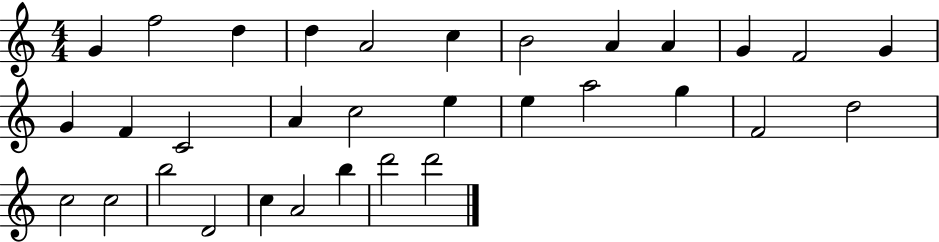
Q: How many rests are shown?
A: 0